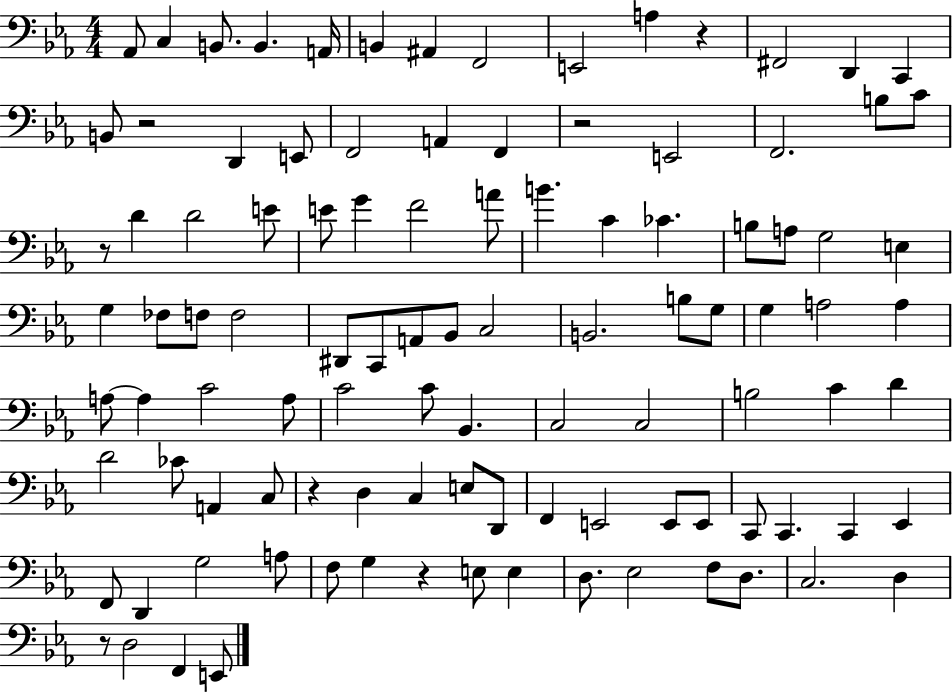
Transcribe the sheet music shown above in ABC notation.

X:1
T:
M:4/4
L:1/8
K:Eb clef=bass
A,, C,2 =B,,3/2 =B,,3 =A,,/2 | =B,,2 ^A,,2 F,,4 | =E,,4 =A,2 z2 | ^F,,4 D,,2 C,,2 |
=B,, z4 D,,2 =E,, | F,,4 =A,,2 F,,2 | z4 =E,,4 | F,,6 =B, C |
z D2 D4 =E | =E G2 F4 =A | =B3 C2 _C3 | =B, =A, G,4 =E,2 |
G,2 _F, =F, =F,4 | ^D,, C,, =A,, B,, C,4 | =B,,6 =B, G, | G,2 =A,4 =A,2 |
=A,- =A,2 C4 =A, | C4 C B,,3 | C,4 C,4 | =B,4 C2 D2 |
D4 _C =A,,2 =C, | z2 D,2 C,2 =E, D,, | F,,2 =E,,4 =E,, =E,, | C,, C,,3 C,,2 E,,2 |
F,, D,,2 G,4 =A, | F, G,2 z2 =E, =E,2 | D,3/2 E,4 F, D,3/2 | C,6 D,2 |
z D,4 F,,2 =E,, |]